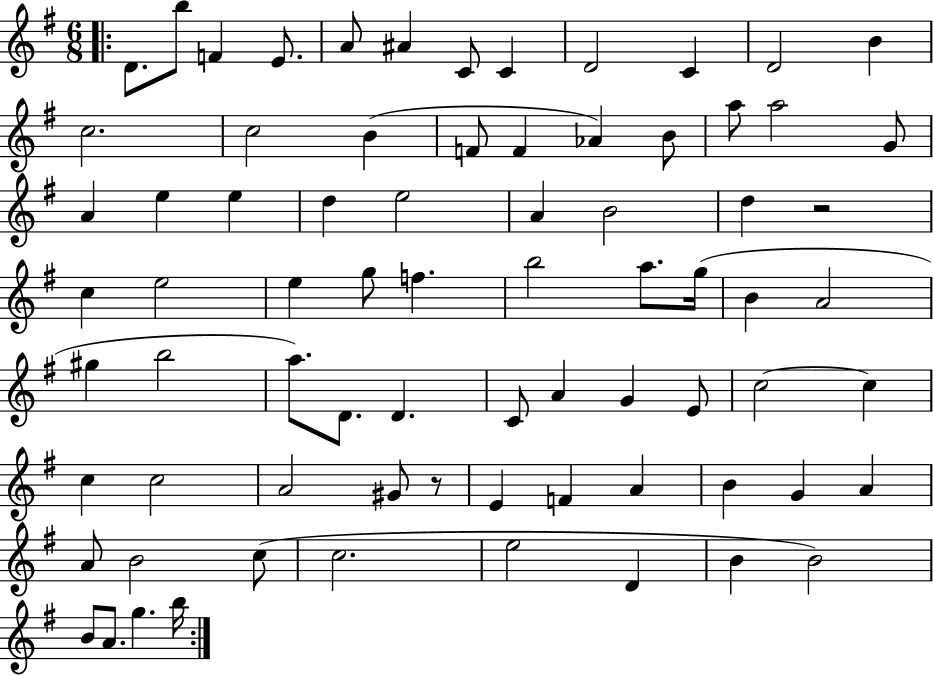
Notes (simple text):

D4/e. B5/e F4/q E4/e. A4/e A#4/q C4/e C4/q D4/h C4/q D4/h B4/q C5/h. C5/h B4/q F4/e F4/q Ab4/q B4/e A5/e A5/h G4/e A4/q E5/q E5/q D5/q E5/h A4/q B4/h D5/q R/h C5/q E5/h E5/q G5/e F5/q. B5/h A5/e. G5/s B4/q A4/h G#5/q B5/h A5/e. D4/e. D4/q. C4/e A4/q G4/q E4/e C5/h C5/q C5/q C5/h A4/h G#4/e R/e E4/q F4/q A4/q B4/q G4/q A4/q A4/e B4/h C5/e C5/h. E5/h D4/q B4/q B4/h B4/e A4/e. G5/q. B5/s